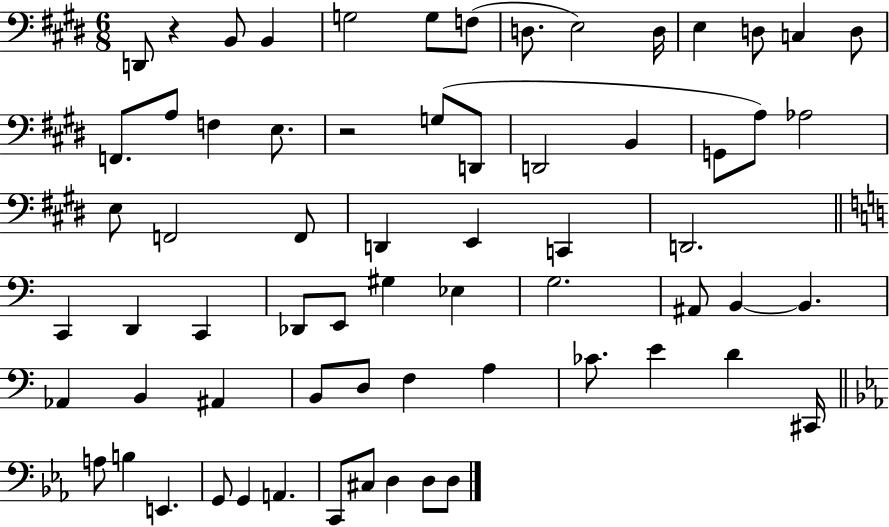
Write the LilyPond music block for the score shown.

{
  \clef bass
  \numericTimeSignature
  \time 6/8
  \key e \major
  d,8 r4 b,8 b,4 | g2 g8 f8( | d8. e2) d16 | e4 d8 c4 d8 | \break f,8. a8 f4 e8. | r2 g8( d,8 | d,2 b,4 | g,8 a8) aes2 | \break e8 f,2 f,8 | d,4 e,4 c,4 | d,2. | \bar "||" \break \key a \minor c,4 d,4 c,4 | des,8 e,8 gis4 ees4 | g2. | ais,8 b,4~ b,4. | \break aes,4 b,4 ais,4 | b,8 d8 f4 a4 | ces'8. e'4 d'4 cis,16 | \bar "||" \break \key ees \major a8 b4 e,4. | g,8 g,4 a,4. | c,8 cis8 d4 d8 d8 | \bar "|."
}